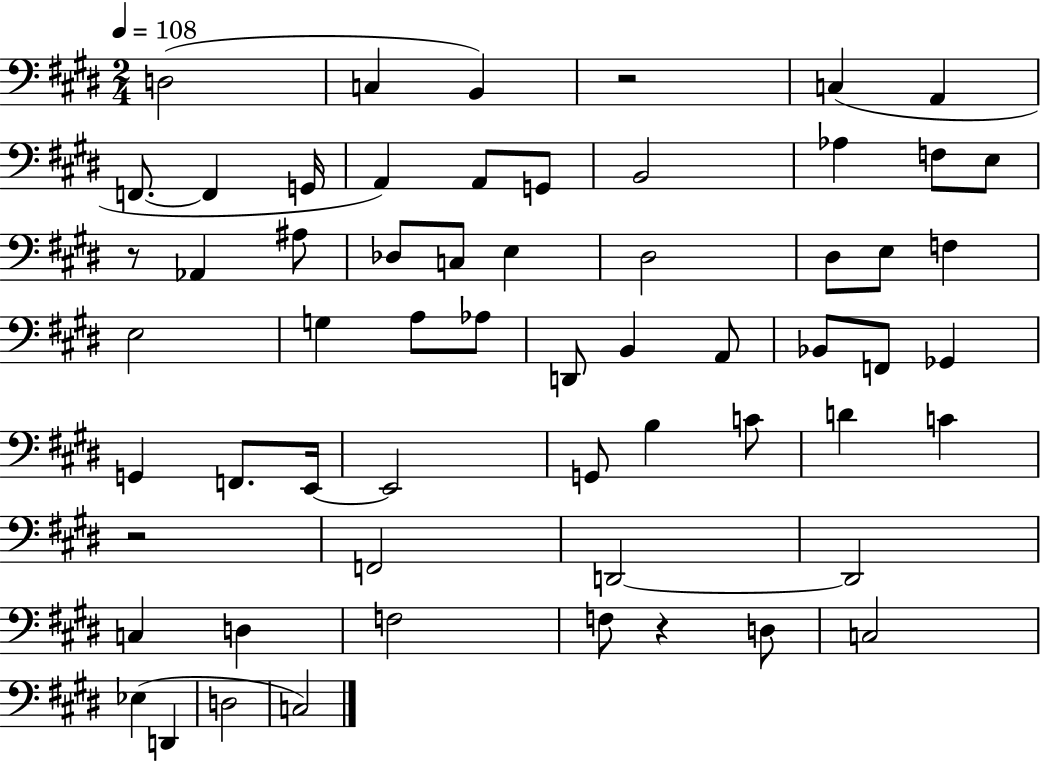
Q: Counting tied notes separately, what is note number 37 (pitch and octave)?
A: E2